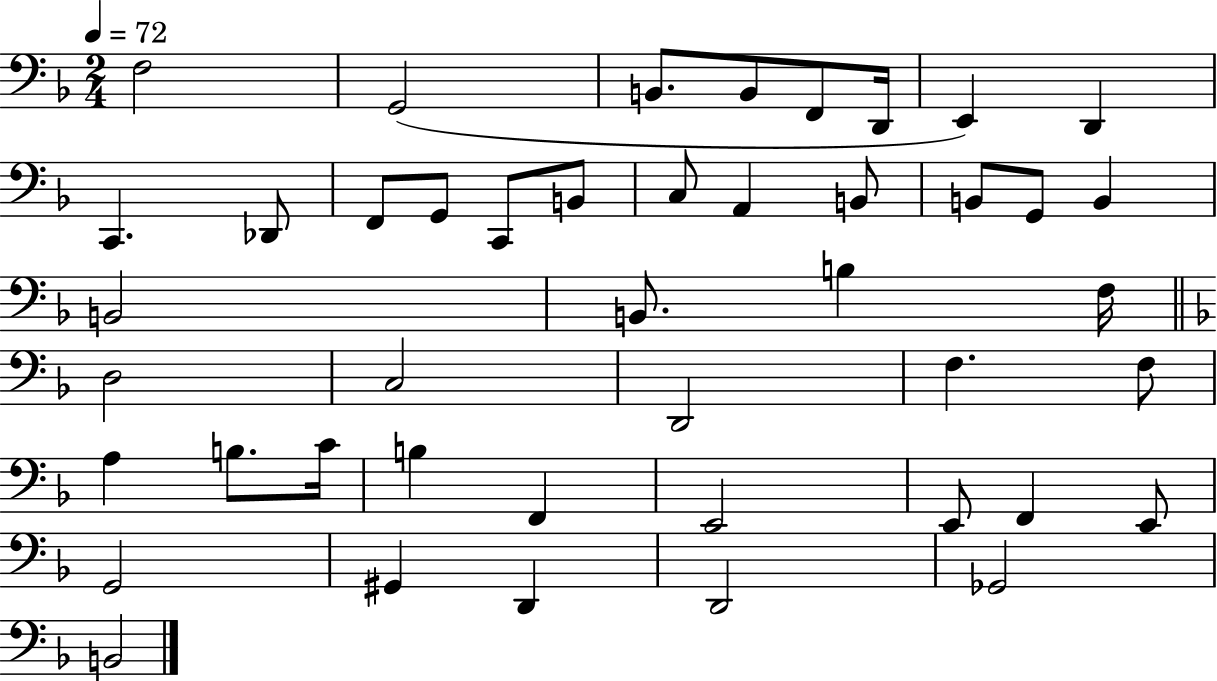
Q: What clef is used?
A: bass